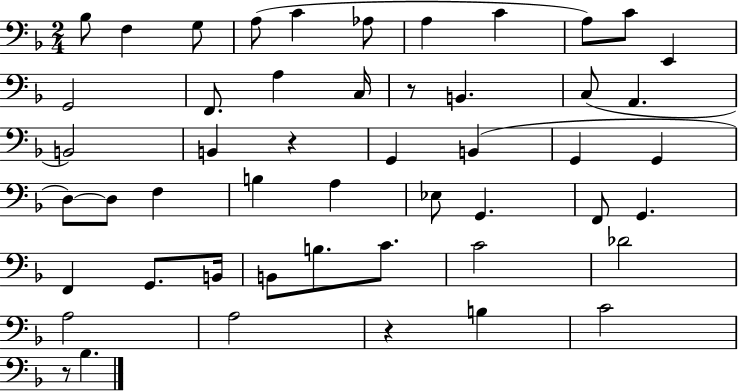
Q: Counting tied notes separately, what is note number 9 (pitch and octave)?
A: A3